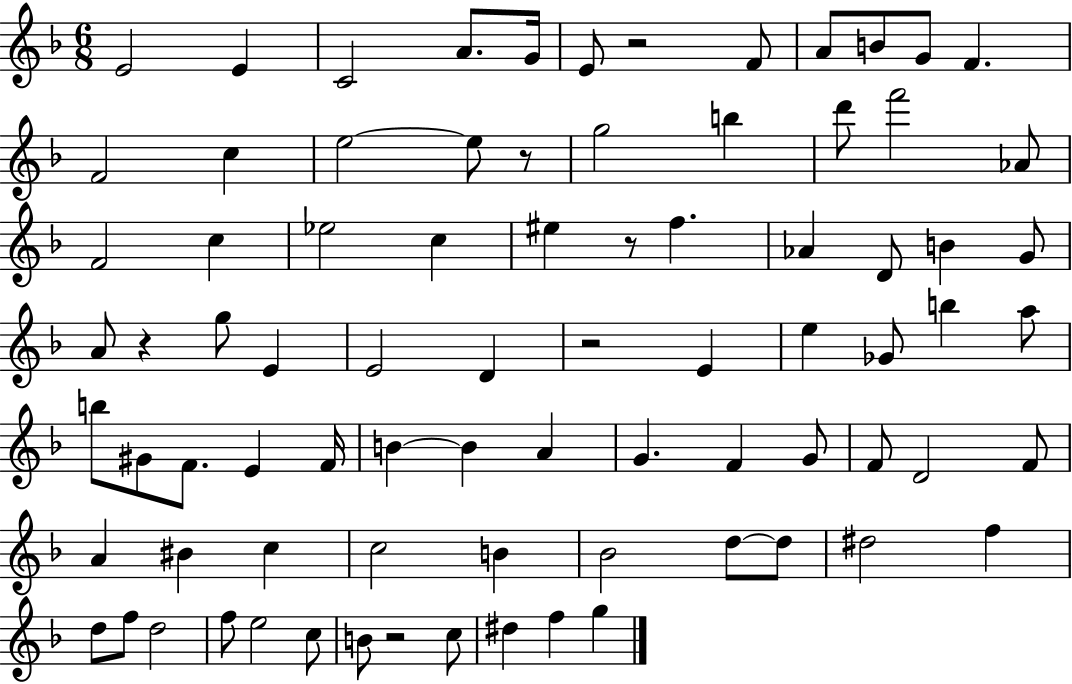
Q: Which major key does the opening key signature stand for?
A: F major